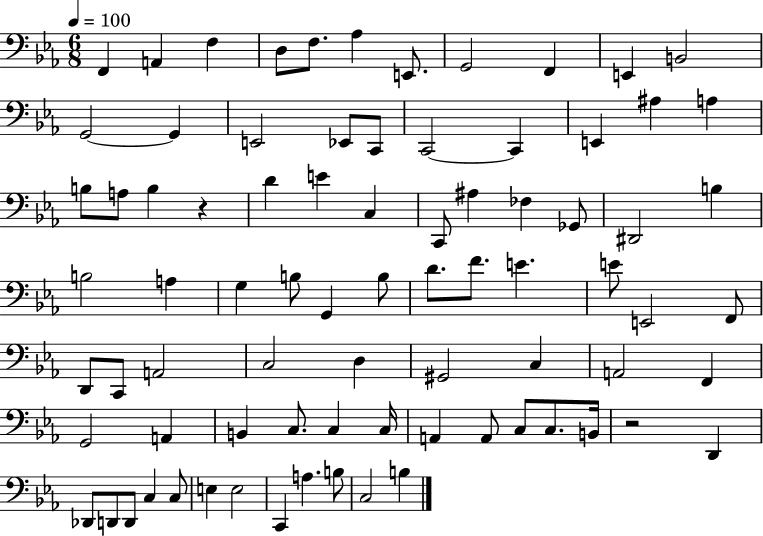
F2/q A2/q F3/q D3/e F3/e. Ab3/q E2/e. G2/h F2/q E2/q B2/h G2/h G2/q E2/h Eb2/e C2/e C2/h C2/q E2/q A#3/q A3/q B3/e A3/e B3/q R/q D4/q E4/q C3/q C2/e A#3/q Fb3/q Gb2/e D#2/h B3/q B3/h A3/q G3/q B3/e G2/q B3/e D4/e. F4/e. E4/q. E4/e E2/h F2/e D2/e C2/e A2/h C3/h D3/q G#2/h C3/q A2/h F2/q G2/h A2/q B2/q C3/e. C3/q C3/s A2/q A2/e C3/e C3/e. B2/s R/h D2/q Db2/e D2/e D2/e C3/q C3/e E3/q E3/h C2/q A3/q. B3/e C3/h B3/q